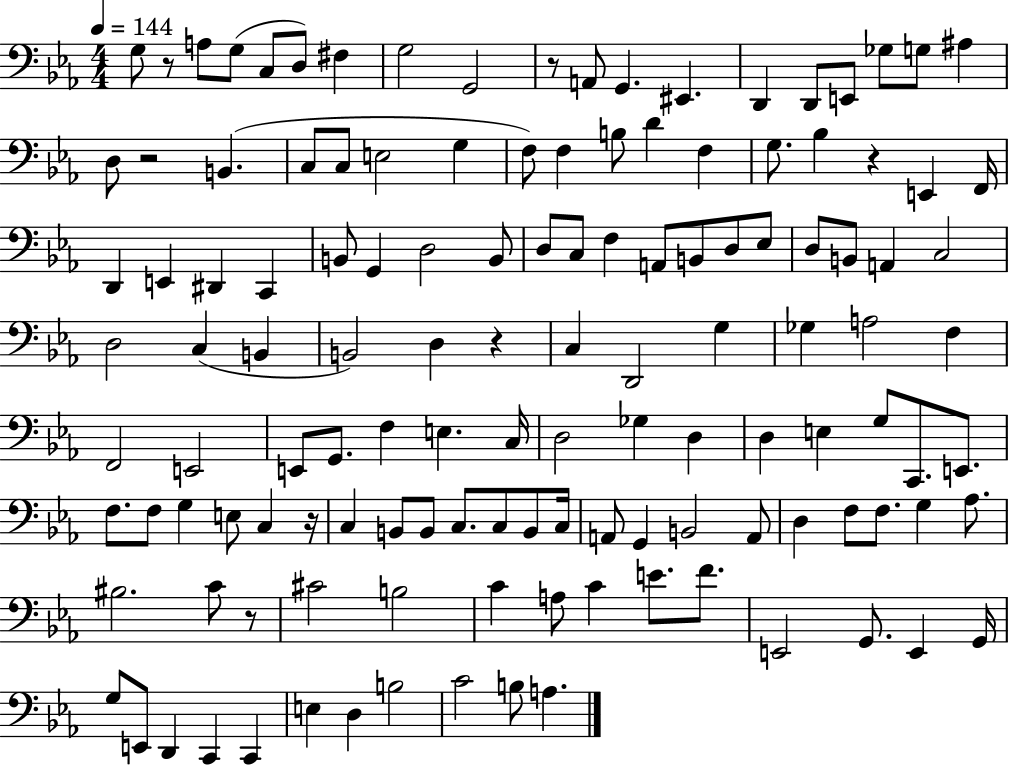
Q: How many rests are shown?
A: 7